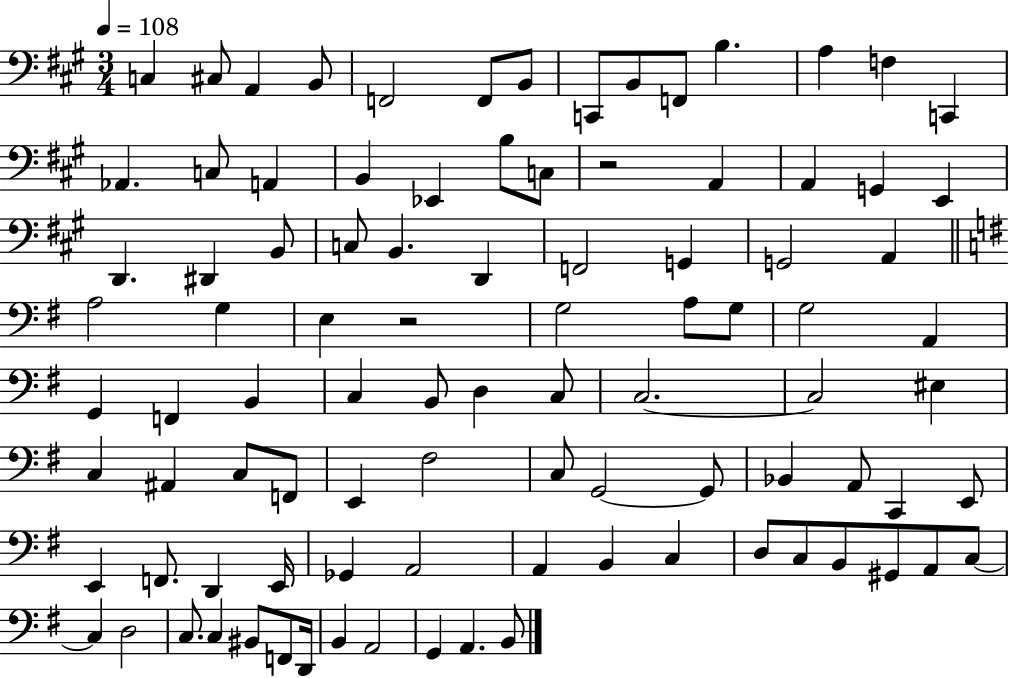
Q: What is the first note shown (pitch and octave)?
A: C3